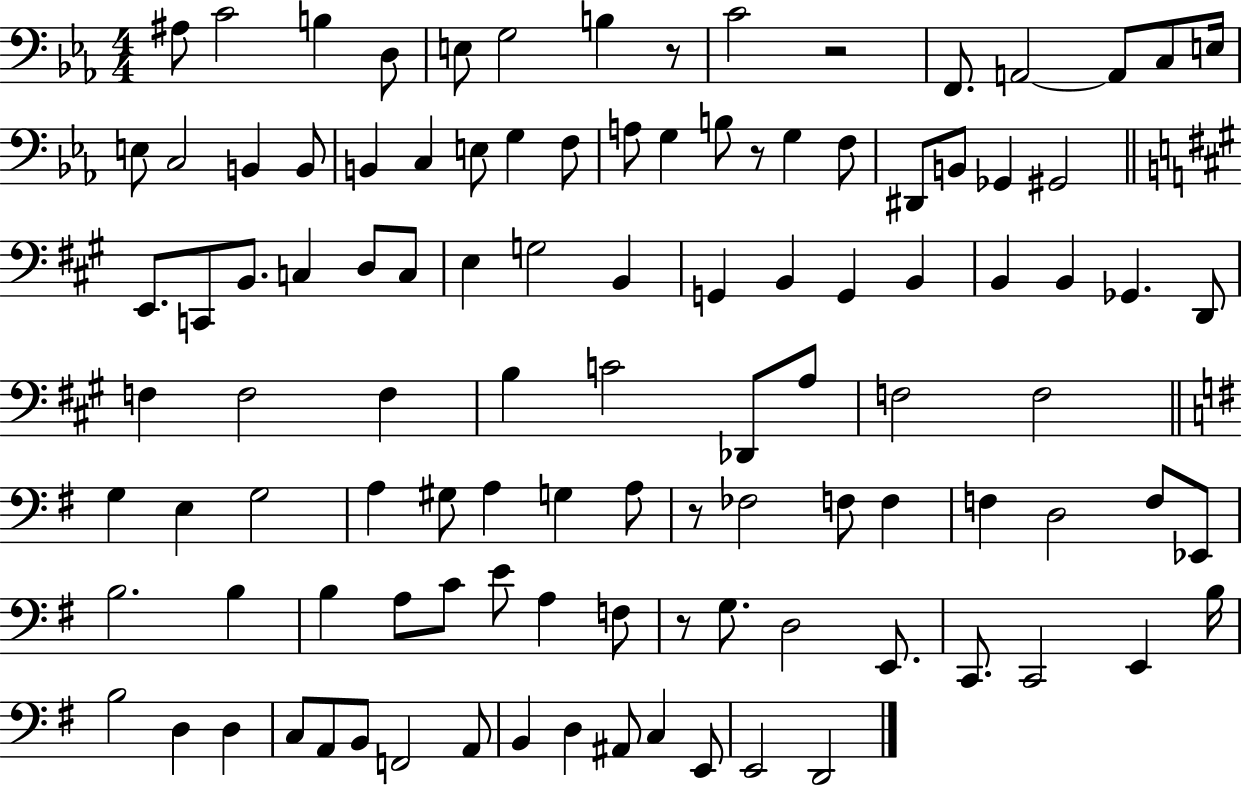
X:1
T:
M:4/4
L:1/8
K:Eb clef=bass
^A, C4 =B,2 D, | =E, G,4 =B,2 z | C4 z4 | F,,3/2 =A,,4- =A,, C, =E,/2 |
=E, C,4 =B,,2 =B,, | =B,,2 C,2 =E, G,2 F, | =A, G,2 =B, z G,2 F, | ^D,, =B,, _G,,2 ^G,,4 ||
K:A clef=bass
E,,3/2 =C,, B,,3/2 =C,2 D, =C, | E,2 =G,4 B,,2 | =G,,2 B,,2 =G,,2 B,,2 | B,,2 B,,2 _G,,3 D,, |
=F,2 =F,4 =F,2 | B,2 =C4 _D,, A, | =F,4 =F,4 ||
K:Em clef=bass
G,2 E,2 G,4 | A,2 ^G, A,2 =G,2 A, | z _F,4 =F, =F,2 | =F,2 D,4 =F, _E,, |
B,6 B,2 | B,2 A, C E A,2 =F, | z G,3/2 D,4 E,,3/2 | C,,3/2 C,,4 E,,2 B,/2 |
B,4 D,2 D,2 | C, A,, B,, =F,,4 A,, | B,,2 D,2 ^A,, C,2 E,, | E,,4 D,,4 |]